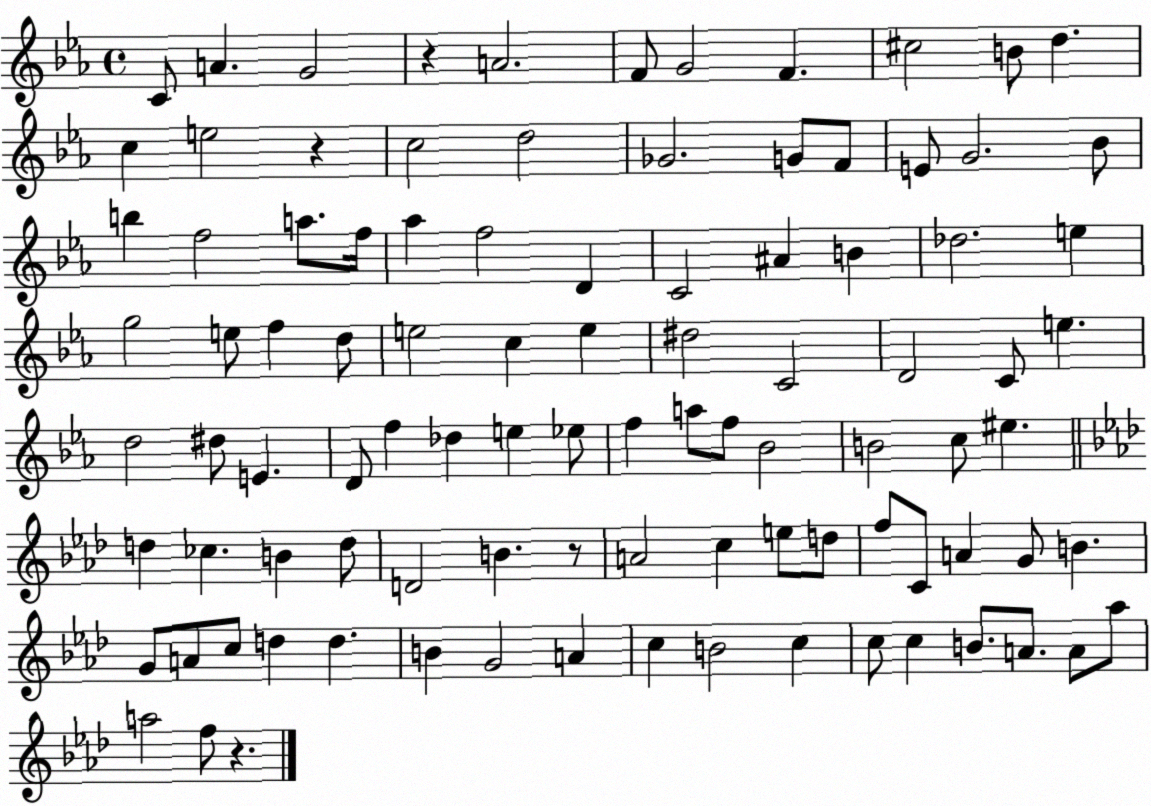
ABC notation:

X:1
T:
M:C
L:1/8
K:Eb
C =A3 G4 | z2 =A6 | F G4 F3 | ^c4 =B d3 |
c2 =e4 z2 | c4 d4 | _G6 =G F | =E G6 B |
=b2 f4 =a3/2 f/2 | a2 f4 D2 | C4 ^A2 =B2 | _d6 =e2 |
g4 =e f2 d | =e4 c2 =e2 | ^d4 C4 | D4 C =e3 |
d4 ^d =E3 | D f2 _d2 =e2 _e | f2 =a f B4 | =B4 c ^e3 ||
K:Ab
=d2 _c3 =B2 =d | =D4 =B3 z | =A4 c2 =e =d | f C =A2 G =B3 |
G =A c =d2 =d3 | =B2 G4 =A2 | c2 =B4 c2 | c c2 =B3/2 =A3/2 =A _a |
=a4 f z3 |]